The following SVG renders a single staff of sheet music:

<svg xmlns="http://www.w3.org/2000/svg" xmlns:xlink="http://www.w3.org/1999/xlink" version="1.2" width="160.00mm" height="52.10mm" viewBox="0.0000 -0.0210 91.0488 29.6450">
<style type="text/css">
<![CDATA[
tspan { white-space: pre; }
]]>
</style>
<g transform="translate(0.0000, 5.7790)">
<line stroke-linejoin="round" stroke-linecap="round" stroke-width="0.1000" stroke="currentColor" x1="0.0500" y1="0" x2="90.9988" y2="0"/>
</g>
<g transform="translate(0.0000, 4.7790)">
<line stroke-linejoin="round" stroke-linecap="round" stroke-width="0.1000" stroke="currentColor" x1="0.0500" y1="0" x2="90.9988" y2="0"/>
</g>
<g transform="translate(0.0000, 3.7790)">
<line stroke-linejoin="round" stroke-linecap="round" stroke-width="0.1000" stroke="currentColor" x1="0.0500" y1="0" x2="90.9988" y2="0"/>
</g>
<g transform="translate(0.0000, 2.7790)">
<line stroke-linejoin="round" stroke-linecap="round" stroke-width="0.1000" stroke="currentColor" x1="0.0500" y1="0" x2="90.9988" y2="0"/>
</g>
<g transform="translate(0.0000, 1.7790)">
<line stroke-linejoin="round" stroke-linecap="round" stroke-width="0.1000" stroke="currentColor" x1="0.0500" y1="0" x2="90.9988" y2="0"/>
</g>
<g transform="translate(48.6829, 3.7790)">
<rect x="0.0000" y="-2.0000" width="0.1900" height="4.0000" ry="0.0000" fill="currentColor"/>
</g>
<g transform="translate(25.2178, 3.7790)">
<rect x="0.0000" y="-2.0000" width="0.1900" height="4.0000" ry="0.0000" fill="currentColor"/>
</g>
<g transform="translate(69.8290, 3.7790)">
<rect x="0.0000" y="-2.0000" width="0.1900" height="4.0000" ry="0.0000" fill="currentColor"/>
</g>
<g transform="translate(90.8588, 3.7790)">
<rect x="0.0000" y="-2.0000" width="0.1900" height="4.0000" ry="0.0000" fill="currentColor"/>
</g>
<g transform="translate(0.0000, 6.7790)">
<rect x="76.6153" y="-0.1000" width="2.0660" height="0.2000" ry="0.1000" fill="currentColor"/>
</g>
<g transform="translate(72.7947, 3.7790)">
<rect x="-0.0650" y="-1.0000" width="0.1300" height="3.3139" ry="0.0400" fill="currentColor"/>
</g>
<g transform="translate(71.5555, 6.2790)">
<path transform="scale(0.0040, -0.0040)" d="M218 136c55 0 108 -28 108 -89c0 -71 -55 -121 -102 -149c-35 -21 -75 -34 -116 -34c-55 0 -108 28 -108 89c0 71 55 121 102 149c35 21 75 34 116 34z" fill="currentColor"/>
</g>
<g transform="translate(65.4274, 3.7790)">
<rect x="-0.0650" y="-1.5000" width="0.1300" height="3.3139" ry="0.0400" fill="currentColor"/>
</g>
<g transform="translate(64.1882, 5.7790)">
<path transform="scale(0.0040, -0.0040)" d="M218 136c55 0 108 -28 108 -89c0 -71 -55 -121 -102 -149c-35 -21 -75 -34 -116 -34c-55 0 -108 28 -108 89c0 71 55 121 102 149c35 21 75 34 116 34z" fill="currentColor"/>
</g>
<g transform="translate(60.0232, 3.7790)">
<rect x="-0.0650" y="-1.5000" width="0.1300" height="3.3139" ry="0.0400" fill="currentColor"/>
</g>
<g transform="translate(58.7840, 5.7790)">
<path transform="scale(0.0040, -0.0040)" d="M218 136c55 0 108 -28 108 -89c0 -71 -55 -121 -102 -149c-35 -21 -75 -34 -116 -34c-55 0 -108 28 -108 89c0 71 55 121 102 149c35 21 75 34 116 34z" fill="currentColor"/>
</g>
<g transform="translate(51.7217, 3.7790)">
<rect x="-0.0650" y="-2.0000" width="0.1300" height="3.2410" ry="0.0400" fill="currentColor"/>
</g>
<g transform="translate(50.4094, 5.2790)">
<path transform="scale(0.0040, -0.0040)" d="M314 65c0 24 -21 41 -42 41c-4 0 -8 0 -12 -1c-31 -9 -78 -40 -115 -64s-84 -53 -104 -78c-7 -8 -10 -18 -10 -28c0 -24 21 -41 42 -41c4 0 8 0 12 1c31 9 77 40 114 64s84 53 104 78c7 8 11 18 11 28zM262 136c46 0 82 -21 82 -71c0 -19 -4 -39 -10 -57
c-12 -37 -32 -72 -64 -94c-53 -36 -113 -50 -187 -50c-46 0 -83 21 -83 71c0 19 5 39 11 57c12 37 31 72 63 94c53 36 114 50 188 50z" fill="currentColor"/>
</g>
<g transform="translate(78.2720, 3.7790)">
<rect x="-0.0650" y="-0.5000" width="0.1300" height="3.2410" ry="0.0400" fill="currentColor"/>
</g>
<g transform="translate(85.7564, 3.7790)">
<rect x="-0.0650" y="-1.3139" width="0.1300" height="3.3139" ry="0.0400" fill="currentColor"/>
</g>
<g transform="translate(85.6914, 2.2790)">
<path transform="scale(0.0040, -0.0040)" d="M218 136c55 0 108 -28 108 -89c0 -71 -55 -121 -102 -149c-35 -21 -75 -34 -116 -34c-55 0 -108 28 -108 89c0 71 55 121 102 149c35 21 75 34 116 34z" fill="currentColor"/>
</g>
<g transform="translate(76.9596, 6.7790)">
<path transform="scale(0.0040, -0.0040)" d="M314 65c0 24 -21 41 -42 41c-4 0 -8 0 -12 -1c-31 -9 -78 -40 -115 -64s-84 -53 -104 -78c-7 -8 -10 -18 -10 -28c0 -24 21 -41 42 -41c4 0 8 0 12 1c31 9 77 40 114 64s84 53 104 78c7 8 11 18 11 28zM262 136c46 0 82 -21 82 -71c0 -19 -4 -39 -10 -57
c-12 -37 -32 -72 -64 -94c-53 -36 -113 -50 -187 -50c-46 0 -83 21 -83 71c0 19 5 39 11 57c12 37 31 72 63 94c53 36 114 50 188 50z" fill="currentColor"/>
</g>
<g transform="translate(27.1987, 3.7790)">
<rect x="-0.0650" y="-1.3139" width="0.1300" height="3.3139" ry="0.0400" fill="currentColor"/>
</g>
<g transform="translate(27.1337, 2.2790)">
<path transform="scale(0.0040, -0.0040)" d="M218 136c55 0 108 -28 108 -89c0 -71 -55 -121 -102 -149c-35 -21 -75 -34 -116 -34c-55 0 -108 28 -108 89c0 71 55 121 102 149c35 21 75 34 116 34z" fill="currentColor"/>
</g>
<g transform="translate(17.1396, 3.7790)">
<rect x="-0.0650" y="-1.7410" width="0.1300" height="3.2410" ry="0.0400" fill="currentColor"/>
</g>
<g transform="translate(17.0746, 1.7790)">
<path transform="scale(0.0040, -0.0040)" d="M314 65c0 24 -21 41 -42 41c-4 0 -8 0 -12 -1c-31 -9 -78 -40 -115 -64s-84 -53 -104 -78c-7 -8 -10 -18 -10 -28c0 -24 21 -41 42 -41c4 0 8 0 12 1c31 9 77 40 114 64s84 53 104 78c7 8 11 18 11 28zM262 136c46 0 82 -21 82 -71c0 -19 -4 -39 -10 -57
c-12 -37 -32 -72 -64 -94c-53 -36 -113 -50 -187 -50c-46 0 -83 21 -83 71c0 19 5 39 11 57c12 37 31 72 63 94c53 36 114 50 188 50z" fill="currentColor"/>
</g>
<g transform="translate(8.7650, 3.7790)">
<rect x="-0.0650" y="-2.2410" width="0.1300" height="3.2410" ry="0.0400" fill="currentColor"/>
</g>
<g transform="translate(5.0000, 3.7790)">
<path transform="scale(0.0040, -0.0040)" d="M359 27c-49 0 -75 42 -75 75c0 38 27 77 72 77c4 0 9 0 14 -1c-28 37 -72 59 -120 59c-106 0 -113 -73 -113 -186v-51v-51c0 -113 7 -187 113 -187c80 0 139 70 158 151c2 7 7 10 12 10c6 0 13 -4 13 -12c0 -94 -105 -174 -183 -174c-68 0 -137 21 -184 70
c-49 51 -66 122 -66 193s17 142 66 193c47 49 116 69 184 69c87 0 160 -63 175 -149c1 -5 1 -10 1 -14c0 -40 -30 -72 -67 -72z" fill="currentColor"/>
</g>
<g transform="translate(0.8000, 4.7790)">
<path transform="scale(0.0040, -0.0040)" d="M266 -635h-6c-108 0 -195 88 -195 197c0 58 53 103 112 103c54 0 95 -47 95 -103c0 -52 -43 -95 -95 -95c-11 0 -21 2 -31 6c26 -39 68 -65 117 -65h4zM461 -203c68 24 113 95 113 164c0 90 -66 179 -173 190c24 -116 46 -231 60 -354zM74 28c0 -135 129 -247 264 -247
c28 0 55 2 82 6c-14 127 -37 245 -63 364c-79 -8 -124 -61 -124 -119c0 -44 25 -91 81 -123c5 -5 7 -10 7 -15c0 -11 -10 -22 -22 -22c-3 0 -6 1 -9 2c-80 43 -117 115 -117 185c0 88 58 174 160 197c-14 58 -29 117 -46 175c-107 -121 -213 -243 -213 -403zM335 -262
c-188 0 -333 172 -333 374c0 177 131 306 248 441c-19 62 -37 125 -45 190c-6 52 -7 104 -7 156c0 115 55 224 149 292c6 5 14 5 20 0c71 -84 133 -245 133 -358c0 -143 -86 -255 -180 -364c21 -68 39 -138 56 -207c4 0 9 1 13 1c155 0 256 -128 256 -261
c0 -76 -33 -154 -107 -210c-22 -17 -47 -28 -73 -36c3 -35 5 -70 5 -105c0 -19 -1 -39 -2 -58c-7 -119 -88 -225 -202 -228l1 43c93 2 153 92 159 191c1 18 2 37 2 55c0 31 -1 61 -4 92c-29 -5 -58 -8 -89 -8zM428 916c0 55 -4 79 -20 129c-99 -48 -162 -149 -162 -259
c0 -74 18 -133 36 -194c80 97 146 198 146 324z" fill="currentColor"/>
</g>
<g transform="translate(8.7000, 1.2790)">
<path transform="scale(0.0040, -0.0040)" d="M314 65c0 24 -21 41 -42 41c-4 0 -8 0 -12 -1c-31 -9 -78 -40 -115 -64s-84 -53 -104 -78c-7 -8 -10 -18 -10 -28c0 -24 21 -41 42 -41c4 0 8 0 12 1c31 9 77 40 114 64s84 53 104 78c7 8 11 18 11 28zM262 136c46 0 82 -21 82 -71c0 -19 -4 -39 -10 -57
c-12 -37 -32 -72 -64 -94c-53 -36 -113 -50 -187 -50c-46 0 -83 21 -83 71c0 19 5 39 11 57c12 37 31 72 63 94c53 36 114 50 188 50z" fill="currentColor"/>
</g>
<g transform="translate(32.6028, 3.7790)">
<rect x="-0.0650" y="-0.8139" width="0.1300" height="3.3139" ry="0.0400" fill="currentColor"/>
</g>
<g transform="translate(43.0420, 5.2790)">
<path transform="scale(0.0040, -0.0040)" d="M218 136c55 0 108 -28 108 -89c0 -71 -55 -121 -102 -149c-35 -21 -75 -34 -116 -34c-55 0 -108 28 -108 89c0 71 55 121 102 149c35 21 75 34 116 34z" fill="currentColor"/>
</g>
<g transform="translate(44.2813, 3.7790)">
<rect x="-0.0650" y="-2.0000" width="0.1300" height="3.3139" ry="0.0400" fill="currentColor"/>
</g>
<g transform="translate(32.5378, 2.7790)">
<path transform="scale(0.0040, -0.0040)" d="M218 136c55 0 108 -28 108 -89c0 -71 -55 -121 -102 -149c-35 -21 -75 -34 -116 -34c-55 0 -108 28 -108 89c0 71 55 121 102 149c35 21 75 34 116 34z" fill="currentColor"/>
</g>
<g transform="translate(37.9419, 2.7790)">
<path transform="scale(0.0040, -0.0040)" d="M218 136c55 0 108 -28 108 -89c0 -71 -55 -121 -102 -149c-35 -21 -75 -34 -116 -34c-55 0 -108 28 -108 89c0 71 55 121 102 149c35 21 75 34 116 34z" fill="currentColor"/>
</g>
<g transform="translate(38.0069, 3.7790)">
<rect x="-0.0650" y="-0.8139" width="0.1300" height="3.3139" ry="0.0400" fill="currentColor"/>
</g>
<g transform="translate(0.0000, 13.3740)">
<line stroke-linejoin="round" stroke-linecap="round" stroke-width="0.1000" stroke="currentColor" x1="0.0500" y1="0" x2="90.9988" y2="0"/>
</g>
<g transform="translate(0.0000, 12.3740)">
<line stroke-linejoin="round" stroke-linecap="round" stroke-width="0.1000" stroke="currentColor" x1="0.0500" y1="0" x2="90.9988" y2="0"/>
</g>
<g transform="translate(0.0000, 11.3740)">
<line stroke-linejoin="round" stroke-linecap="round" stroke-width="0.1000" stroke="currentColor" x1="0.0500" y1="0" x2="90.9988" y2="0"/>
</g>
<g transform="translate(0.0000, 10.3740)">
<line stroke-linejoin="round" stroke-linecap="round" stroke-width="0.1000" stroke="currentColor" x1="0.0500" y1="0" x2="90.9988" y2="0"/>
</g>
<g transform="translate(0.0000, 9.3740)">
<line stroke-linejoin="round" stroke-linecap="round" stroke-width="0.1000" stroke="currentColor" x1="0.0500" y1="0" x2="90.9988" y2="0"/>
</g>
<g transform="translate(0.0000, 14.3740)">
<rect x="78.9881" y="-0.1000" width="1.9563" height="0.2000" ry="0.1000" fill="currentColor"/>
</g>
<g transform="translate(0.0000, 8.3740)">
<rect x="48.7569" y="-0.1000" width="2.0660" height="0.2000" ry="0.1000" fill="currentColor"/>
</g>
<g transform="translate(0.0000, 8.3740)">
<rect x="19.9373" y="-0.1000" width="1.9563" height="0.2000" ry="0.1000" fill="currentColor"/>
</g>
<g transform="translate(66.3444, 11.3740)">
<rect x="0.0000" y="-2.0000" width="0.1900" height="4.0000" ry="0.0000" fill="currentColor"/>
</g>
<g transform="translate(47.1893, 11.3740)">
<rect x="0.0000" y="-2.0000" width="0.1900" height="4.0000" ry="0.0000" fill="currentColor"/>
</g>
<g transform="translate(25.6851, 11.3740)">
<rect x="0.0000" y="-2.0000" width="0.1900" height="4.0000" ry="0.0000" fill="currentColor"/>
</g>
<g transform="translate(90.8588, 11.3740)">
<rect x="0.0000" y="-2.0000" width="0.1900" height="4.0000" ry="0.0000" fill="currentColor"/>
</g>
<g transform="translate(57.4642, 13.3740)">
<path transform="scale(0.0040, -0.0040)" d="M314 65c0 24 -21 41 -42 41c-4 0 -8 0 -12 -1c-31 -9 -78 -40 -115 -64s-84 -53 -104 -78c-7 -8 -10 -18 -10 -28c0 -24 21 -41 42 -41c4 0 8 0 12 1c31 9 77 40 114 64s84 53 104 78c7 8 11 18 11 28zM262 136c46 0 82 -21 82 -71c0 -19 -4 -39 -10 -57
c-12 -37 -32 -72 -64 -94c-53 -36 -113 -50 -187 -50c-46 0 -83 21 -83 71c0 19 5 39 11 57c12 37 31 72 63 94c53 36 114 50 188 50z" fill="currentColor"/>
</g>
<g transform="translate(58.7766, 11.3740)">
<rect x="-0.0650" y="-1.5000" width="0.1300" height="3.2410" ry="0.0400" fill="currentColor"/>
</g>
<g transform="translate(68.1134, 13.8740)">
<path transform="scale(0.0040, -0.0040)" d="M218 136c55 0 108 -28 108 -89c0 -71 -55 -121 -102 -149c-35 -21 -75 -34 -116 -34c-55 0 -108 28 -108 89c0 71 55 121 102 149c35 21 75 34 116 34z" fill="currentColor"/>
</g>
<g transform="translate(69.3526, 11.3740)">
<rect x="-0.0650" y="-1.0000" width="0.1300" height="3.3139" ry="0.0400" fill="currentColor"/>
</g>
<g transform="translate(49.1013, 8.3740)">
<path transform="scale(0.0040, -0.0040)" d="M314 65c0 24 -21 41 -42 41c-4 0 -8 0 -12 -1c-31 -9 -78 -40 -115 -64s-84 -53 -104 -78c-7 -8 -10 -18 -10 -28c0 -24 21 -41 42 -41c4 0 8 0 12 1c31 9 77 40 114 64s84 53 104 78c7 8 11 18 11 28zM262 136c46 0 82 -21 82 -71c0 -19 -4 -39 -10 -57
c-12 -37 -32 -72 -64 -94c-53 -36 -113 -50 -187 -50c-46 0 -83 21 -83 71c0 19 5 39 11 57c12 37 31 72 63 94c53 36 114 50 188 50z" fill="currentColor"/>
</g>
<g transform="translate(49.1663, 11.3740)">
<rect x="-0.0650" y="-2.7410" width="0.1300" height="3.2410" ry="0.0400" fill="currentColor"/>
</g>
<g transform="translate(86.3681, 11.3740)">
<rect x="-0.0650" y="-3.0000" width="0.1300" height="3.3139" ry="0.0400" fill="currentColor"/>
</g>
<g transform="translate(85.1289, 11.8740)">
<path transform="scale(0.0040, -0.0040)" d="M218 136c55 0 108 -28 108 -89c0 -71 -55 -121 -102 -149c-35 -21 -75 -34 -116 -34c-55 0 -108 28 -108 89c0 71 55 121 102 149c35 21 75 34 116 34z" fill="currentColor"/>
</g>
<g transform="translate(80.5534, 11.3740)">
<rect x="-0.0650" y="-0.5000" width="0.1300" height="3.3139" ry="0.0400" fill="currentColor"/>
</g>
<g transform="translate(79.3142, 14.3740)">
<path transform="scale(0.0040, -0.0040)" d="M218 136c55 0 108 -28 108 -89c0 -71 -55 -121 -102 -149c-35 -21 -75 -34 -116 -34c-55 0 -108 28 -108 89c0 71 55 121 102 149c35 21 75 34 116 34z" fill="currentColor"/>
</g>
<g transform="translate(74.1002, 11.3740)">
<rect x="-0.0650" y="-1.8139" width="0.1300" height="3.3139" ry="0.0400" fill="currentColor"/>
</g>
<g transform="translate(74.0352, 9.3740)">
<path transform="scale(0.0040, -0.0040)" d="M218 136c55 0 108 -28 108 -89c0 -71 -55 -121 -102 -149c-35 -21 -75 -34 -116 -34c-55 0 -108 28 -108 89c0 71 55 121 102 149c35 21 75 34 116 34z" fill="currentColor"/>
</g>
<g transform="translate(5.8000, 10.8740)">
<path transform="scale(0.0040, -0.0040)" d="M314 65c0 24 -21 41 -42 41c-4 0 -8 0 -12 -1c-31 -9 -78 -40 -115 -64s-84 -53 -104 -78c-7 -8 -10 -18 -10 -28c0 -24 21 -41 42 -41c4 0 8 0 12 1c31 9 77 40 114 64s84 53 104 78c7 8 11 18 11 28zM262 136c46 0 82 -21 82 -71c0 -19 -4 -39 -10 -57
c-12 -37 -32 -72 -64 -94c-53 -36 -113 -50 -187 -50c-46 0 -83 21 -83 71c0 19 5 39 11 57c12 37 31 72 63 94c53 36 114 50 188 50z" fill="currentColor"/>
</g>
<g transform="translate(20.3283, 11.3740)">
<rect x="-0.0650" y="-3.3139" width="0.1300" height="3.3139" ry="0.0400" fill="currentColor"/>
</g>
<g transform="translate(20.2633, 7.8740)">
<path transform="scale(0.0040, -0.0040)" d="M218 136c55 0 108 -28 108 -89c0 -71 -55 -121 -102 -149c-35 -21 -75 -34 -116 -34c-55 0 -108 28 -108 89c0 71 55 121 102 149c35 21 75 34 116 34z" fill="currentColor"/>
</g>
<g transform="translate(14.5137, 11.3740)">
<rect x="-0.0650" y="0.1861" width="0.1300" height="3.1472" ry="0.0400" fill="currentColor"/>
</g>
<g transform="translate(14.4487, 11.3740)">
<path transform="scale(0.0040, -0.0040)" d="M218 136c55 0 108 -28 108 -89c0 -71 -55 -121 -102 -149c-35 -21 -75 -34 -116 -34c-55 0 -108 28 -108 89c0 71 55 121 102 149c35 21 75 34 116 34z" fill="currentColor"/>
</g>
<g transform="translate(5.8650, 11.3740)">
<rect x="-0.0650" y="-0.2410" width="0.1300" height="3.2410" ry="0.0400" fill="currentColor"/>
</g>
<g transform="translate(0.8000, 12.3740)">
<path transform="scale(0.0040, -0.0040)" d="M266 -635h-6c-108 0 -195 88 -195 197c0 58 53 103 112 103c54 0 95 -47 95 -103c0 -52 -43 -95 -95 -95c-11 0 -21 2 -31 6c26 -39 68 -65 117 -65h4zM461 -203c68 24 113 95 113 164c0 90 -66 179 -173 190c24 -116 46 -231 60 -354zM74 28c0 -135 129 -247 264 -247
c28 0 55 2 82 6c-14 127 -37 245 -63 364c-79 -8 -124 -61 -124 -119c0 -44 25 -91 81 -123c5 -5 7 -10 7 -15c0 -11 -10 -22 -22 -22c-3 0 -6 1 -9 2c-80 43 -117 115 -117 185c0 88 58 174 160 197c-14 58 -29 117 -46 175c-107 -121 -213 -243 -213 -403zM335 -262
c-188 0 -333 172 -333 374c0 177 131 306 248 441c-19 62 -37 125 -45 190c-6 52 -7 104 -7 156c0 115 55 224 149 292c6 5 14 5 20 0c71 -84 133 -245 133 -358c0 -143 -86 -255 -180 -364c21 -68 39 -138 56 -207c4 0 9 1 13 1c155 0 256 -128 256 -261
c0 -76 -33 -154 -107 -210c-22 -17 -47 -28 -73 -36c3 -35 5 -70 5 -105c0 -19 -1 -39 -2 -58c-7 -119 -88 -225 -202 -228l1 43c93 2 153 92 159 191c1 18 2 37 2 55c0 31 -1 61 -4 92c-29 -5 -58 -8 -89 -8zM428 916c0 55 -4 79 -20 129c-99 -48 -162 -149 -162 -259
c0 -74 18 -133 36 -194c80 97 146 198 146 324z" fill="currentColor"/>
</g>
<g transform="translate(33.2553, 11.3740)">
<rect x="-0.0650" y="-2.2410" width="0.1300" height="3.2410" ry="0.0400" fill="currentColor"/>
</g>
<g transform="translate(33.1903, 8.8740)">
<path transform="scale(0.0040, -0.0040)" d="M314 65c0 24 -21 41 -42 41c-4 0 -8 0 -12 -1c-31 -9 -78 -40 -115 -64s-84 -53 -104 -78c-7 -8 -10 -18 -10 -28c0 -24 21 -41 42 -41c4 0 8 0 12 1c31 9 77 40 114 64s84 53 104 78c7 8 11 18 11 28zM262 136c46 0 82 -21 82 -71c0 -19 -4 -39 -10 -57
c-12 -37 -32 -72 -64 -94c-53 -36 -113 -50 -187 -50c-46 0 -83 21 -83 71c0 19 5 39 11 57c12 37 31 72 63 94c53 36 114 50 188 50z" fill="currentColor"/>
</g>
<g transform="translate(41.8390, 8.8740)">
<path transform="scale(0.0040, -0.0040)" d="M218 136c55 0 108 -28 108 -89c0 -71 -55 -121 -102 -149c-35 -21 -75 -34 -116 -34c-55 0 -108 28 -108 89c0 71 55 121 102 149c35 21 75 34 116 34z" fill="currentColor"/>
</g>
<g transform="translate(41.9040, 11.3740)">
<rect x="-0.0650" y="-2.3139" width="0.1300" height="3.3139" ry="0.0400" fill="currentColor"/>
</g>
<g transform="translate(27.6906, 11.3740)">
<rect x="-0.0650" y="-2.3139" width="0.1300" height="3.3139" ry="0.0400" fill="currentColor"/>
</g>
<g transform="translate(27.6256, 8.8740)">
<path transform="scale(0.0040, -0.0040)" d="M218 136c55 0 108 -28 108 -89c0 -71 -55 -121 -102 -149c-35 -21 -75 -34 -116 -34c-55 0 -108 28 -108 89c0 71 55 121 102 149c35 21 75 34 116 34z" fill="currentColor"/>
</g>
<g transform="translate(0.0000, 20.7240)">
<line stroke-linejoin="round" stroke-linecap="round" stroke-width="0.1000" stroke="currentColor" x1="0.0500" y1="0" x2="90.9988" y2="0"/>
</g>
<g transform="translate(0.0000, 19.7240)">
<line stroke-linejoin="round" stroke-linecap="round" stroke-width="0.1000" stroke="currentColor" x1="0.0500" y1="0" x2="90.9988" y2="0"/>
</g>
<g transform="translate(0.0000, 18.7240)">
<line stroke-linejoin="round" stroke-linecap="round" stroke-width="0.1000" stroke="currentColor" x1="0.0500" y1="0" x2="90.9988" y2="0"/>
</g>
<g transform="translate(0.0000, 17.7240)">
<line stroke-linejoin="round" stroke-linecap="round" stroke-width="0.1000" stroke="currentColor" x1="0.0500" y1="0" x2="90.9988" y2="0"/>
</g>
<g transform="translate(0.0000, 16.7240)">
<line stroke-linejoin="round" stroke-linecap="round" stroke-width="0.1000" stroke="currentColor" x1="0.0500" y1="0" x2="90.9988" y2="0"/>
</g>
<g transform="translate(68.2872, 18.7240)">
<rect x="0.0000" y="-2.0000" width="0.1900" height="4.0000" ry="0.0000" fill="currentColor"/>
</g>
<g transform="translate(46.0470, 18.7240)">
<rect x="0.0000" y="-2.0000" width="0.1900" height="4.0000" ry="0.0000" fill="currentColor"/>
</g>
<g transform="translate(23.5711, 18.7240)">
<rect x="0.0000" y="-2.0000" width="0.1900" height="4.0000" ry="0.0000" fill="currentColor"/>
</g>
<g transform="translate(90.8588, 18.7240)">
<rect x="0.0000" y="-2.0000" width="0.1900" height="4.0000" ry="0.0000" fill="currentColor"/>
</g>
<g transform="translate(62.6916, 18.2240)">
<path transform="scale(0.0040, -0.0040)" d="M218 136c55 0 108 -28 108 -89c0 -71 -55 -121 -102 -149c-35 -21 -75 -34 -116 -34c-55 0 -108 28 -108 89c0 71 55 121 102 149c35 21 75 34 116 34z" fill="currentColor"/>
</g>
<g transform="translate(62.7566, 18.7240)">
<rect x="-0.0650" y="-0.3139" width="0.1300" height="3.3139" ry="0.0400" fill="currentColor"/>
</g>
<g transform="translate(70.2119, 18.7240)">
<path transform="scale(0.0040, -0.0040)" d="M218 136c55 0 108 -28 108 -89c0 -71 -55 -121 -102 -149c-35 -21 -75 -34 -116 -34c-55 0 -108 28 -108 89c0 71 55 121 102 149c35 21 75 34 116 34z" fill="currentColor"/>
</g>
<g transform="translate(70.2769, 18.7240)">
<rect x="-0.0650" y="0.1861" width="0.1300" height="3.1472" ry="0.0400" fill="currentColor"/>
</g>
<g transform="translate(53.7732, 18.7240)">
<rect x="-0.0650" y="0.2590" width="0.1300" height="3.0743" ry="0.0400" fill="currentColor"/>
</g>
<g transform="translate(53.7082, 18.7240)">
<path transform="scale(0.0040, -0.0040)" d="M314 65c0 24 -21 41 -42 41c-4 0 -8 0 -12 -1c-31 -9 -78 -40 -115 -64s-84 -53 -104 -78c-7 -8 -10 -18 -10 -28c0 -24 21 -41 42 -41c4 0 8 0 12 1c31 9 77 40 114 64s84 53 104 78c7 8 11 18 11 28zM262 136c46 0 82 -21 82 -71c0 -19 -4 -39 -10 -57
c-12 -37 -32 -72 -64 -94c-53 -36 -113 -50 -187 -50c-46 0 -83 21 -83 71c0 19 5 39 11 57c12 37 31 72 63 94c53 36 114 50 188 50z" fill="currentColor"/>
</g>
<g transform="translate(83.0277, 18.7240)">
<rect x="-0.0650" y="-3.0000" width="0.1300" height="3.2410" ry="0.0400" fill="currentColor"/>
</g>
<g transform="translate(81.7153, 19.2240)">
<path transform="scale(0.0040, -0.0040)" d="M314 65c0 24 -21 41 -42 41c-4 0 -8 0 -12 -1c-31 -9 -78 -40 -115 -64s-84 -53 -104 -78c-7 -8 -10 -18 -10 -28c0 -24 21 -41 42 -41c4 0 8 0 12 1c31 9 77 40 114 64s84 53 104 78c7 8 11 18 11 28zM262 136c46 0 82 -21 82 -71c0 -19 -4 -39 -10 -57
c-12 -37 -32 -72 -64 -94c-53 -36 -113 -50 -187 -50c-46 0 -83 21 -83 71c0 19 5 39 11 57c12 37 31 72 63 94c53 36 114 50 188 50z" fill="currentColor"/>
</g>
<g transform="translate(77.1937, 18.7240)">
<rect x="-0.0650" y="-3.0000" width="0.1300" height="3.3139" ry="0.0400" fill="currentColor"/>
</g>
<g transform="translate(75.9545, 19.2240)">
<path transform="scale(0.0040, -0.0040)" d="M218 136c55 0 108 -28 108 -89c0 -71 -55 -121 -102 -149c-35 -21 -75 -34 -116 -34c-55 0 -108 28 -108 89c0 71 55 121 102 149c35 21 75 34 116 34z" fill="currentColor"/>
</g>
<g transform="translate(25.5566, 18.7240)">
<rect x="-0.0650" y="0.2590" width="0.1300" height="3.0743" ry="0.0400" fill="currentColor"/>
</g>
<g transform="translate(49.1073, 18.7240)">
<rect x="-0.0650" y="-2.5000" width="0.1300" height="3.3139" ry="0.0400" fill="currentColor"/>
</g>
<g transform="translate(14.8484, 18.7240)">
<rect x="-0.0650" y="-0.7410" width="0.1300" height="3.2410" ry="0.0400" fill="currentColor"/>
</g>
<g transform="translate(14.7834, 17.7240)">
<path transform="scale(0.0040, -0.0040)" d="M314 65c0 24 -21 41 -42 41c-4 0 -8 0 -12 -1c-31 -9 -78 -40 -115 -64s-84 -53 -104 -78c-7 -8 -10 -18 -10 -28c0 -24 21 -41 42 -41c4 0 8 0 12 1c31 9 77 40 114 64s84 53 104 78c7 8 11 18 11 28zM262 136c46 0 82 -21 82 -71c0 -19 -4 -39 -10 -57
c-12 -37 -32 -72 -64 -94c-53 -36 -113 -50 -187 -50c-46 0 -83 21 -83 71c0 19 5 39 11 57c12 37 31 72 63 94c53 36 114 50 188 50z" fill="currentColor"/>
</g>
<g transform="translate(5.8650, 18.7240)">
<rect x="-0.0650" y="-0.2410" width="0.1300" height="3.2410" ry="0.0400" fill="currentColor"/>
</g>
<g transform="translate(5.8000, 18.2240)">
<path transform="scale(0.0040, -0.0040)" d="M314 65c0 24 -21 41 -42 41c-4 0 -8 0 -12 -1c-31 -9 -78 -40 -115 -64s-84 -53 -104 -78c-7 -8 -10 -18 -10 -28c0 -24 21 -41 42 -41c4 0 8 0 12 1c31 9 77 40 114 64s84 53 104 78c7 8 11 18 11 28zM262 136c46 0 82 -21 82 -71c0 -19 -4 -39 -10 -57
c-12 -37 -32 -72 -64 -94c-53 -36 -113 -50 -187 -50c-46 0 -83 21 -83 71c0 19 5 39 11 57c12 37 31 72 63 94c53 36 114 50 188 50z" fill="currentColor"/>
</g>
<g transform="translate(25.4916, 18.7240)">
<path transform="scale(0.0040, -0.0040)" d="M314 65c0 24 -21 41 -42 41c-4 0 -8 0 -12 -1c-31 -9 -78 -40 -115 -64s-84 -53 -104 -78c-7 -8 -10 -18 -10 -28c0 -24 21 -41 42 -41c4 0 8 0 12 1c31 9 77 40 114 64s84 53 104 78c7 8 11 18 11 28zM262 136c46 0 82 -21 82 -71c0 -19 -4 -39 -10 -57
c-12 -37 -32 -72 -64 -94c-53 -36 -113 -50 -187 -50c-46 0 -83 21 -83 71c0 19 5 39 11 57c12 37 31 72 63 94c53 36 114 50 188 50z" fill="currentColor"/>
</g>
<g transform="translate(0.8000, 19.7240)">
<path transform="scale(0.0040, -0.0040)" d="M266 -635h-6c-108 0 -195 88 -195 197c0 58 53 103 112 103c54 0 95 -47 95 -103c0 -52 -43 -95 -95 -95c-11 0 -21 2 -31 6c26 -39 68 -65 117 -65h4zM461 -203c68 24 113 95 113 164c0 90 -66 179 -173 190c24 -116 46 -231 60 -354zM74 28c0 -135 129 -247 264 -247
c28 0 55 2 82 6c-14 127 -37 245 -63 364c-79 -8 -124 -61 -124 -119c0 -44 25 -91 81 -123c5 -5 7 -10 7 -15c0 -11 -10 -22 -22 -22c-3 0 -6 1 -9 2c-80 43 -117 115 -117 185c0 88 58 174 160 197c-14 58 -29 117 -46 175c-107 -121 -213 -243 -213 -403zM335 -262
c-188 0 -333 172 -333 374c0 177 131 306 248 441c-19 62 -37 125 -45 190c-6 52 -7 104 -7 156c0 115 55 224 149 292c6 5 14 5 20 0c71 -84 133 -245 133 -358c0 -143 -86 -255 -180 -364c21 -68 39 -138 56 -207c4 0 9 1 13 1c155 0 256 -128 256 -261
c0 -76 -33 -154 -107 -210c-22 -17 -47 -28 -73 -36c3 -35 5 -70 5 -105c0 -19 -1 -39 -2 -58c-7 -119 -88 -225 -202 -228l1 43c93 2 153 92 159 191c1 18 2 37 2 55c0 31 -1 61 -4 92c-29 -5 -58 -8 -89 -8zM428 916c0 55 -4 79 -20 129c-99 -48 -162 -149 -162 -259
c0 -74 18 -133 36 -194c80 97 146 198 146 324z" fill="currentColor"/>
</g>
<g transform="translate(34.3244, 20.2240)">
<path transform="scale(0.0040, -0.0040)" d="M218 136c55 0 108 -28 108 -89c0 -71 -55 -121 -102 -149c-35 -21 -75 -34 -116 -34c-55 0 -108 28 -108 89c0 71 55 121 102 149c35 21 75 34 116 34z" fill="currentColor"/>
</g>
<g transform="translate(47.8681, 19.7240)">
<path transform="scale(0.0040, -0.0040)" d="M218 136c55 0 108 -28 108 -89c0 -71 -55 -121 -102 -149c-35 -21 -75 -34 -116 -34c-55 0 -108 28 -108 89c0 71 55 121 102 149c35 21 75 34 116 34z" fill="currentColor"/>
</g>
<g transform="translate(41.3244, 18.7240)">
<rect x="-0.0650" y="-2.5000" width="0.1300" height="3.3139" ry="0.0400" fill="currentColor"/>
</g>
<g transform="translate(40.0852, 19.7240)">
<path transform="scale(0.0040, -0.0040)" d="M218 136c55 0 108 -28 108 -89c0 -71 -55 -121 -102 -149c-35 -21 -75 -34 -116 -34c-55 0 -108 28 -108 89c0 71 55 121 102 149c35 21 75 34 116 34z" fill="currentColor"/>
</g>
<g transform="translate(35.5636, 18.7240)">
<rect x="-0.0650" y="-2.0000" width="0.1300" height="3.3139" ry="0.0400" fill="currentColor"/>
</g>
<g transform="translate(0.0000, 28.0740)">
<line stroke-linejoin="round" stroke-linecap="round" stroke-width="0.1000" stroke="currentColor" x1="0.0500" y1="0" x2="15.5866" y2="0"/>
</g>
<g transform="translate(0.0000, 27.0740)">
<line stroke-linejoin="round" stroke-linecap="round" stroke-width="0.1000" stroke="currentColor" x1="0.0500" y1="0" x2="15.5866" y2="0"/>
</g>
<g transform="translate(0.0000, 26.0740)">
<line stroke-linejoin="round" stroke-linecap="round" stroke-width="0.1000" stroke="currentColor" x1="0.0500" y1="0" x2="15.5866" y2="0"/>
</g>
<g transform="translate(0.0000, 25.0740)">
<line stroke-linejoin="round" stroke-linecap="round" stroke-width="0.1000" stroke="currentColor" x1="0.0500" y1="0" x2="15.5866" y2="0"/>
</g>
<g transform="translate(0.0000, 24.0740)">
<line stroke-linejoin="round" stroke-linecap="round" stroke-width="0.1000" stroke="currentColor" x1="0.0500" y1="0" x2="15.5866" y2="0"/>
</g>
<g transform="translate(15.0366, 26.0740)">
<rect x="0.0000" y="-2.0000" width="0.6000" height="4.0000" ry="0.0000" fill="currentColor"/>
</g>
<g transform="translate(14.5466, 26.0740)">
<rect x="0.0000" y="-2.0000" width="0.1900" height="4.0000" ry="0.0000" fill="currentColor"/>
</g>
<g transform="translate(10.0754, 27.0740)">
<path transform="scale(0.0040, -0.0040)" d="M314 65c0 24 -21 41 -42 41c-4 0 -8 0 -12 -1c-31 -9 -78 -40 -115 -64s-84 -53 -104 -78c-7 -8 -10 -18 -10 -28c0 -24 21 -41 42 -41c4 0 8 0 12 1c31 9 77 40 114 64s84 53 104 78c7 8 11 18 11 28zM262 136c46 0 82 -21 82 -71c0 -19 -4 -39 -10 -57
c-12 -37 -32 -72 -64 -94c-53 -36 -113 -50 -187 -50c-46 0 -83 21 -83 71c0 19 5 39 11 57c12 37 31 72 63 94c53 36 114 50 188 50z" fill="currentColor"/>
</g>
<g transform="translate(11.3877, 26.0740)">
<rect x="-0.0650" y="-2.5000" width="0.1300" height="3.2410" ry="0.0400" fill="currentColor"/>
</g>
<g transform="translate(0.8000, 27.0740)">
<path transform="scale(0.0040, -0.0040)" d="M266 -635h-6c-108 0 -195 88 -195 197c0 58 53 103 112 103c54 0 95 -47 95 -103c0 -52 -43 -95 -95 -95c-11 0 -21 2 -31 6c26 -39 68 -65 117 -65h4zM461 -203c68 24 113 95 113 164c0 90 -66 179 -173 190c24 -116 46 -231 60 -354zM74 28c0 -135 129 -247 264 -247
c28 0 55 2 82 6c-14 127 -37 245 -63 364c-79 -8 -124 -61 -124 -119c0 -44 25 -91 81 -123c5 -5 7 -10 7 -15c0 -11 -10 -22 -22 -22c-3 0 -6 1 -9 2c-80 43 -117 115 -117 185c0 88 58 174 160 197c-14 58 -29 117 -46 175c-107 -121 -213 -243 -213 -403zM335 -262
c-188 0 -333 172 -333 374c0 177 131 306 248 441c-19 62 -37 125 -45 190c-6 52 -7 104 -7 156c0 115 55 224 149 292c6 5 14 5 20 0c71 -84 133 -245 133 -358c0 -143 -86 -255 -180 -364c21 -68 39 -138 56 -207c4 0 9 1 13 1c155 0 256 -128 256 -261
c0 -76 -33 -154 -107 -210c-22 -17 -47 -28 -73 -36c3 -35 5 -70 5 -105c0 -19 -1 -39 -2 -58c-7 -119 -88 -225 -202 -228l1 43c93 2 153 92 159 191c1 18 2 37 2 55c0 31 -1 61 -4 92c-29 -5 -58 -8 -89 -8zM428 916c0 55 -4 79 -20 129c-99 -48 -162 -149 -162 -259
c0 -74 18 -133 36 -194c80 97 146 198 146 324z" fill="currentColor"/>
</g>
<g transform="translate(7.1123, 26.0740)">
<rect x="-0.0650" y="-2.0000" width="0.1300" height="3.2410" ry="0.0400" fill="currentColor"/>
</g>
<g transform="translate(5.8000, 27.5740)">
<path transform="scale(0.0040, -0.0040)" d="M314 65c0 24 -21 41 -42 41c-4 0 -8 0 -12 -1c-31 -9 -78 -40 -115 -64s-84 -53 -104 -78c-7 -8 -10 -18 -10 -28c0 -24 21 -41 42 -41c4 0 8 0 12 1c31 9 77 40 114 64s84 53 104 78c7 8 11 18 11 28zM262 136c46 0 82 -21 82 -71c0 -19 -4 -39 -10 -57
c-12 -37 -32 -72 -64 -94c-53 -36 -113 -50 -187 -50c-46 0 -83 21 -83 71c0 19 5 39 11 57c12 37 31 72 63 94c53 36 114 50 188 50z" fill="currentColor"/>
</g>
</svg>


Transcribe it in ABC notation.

X:1
T:
M:C
L:1/8
K:C
g4 f4 | e2 d2 d2 F2 | F4 E2 E2 | D2 C4 e2 |
c4 B2 b2 | g2 g4 g2 | a4 E4 | D2 f2 C2 A2 |
c4 d4 | B4 F2 G2 | G2 B4 c2 | B2 A2 A4 |
F4 G4 |]